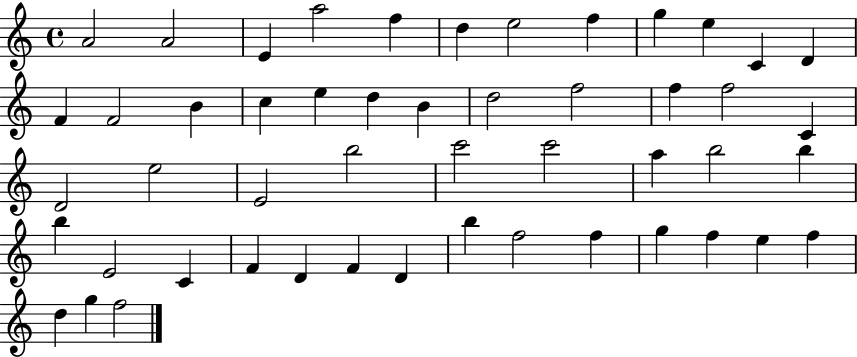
A4/h A4/h E4/q A5/h F5/q D5/q E5/h F5/q G5/q E5/q C4/q D4/q F4/q F4/h B4/q C5/q E5/q D5/q B4/q D5/h F5/h F5/q F5/h C4/q D4/h E5/h E4/h B5/h C6/h C6/h A5/q B5/h B5/q B5/q E4/h C4/q F4/q D4/q F4/q D4/q B5/q F5/h F5/q G5/q F5/q E5/q F5/q D5/q G5/q F5/h